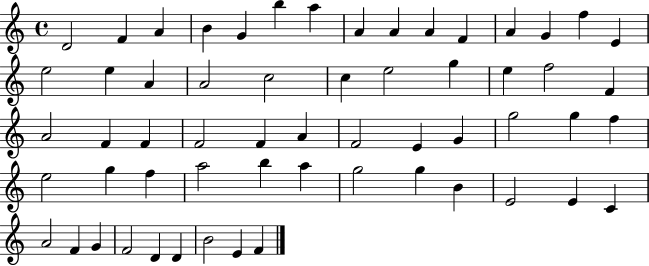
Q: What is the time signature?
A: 4/4